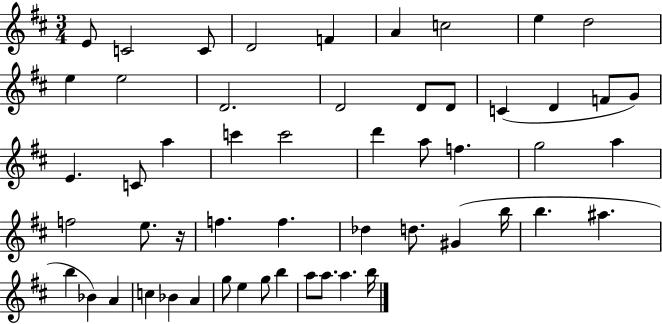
E4/e C4/h C4/e D4/h F4/q A4/q C5/h E5/q D5/h E5/q E5/h D4/h. D4/h D4/e D4/e C4/q D4/q F4/e G4/e E4/q. C4/e A5/q C6/q C6/h D6/q A5/e F5/q. G5/h A5/q F5/h E5/e. R/s F5/q. F5/q. Db5/q D5/e. G#4/q B5/s B5/q. A#5/q. B5/q Bb4/q A4/q C5/q Bb4/q A4/q G5/e E5/q G5/e B5/q A5/e A5/e. A5/q. B5/s